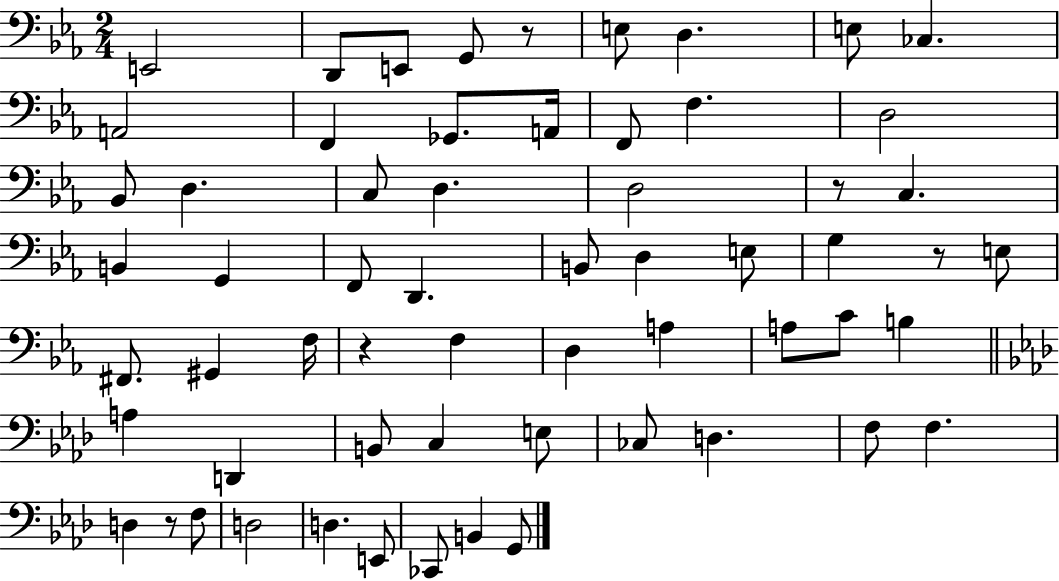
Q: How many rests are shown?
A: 5